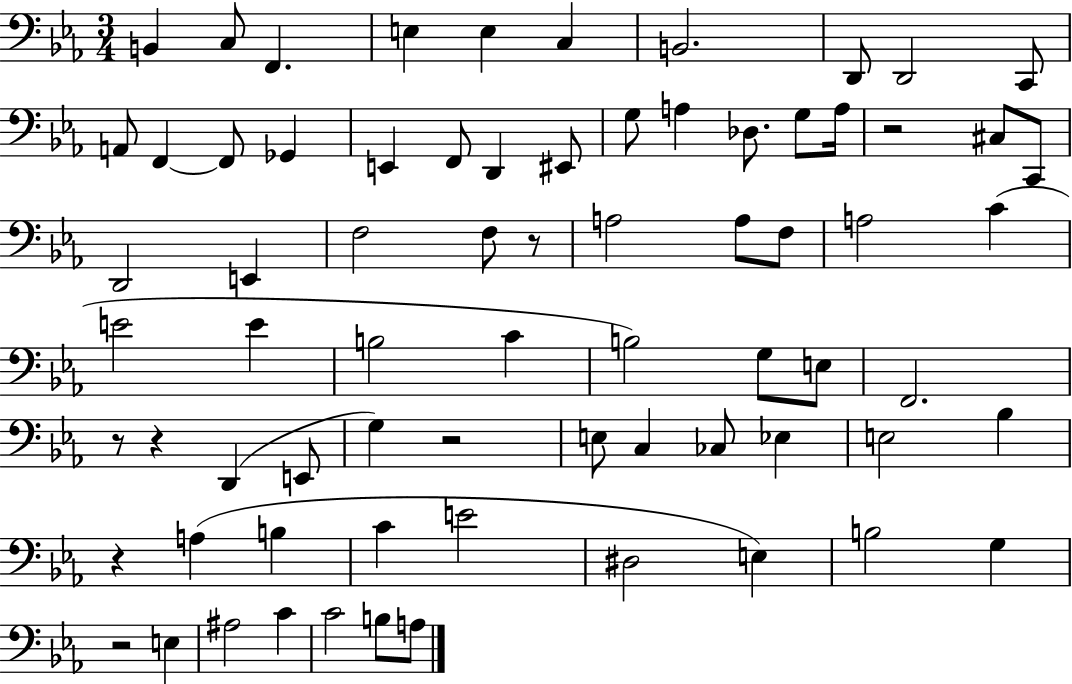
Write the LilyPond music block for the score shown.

{
  \clef bass
  \numericTimeSignature
  \time 3/4
  \key ees \major
  b,4 c8 f,4. | e4 e4 c4 | b,2. | d,8 d,2 c,8 | \break a,8 f,4~ f,8 ges,4 | e,4 f,8 d,4 eis,8 | g8 a4 des8. g8 a16 | r2 cis8 c,8 | \break d,2 e,4 | f2 f8 r8 | a2 a8 f8 | a2 c'4( | \break e'2 e'4 | b2 c'4 | b2) g8 e8 | f,2. | \break r8 r4 d,4( e,8 | g4) r2 | e8 c4 ces8 ees4 | e2 bes4 | \break r4 a4( b4 | c'4 e'2 | dis2 e4) | b2 g4 | \break r2 e4 | ais2 c'4 | c'2 b8 a8 | \bar "|."
}